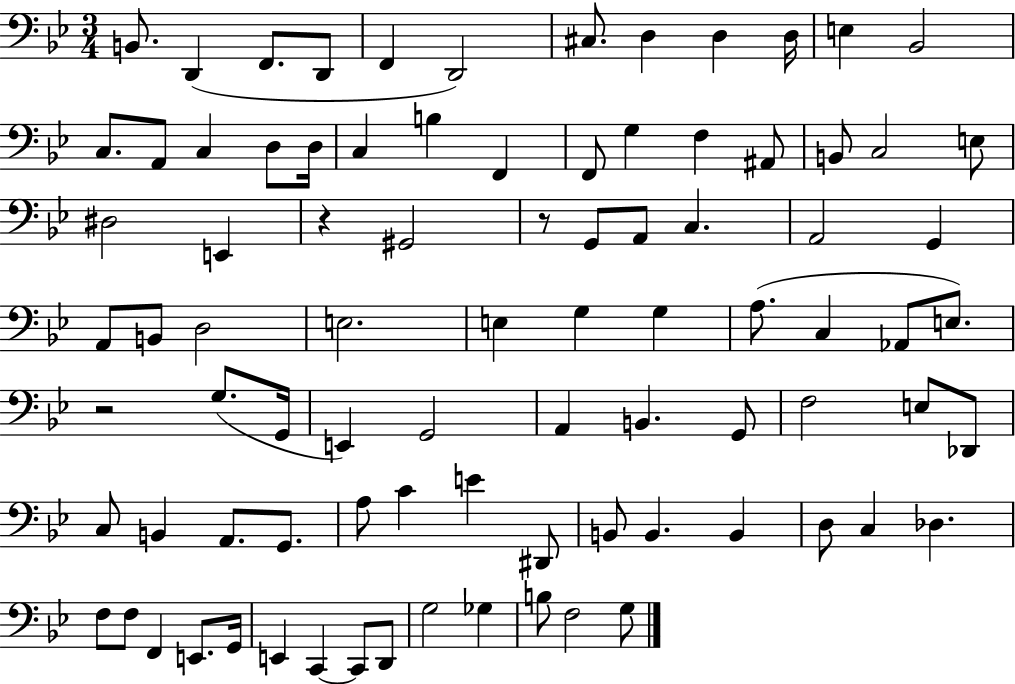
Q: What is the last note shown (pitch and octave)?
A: G3